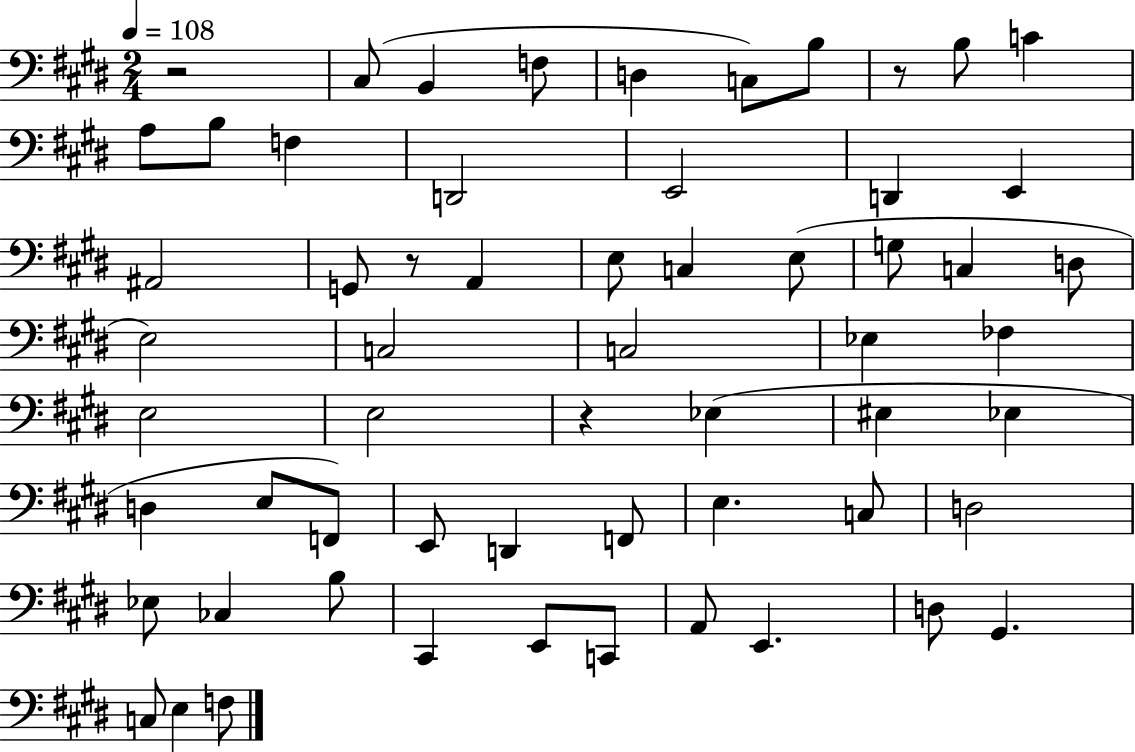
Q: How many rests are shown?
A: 4